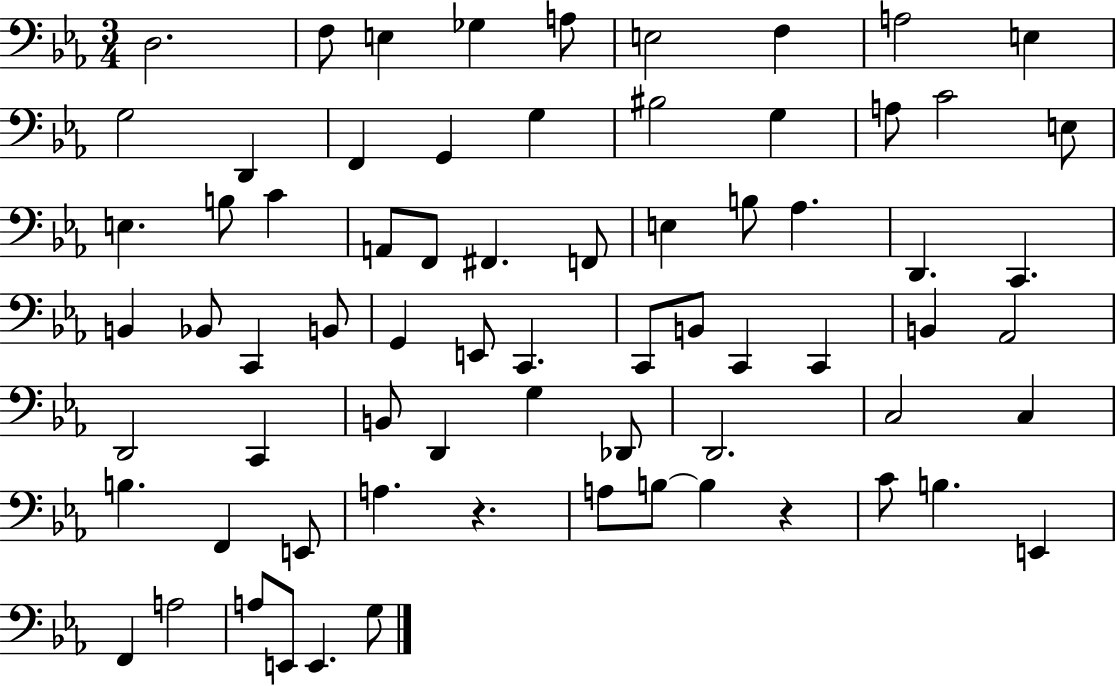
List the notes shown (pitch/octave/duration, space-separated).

D3/h. F3/e E3/q Gb3/q A3/e E3/h F3/q A3/h E3/q G3/h D2/q F2/q G2/q G3/q B#3/h G3/q A3/e C4/h E3/e E3/q. B3/e C4/q A2/e F2/e F#2/q. F2/e E3/q B3/e Ab3/q. D2/q. C2/q. B2/q Bb2/e C2/q B2/e G2/q E2/e C2/q. C2/e B2/e C2/q C2/q B2/q Ab2/h D2/h C2/q B2/e D2/q G3/q Db2/e D2/h. C3/h C3/q B3/q. F2/q E2/e A3/q. R/q. A3/e B3/e B3/q R/q C4/e B3/q. E2/q F2/q A3/h A3/e E2/e E2/q. G3/e